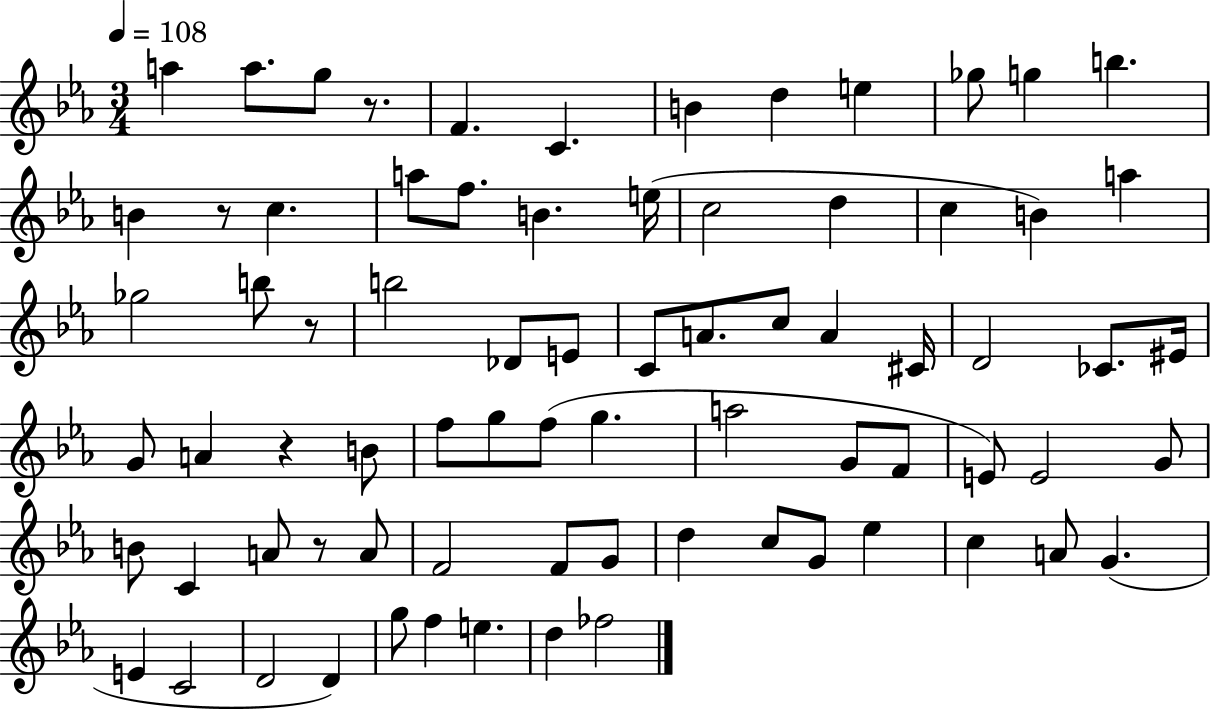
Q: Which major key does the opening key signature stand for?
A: Eb major